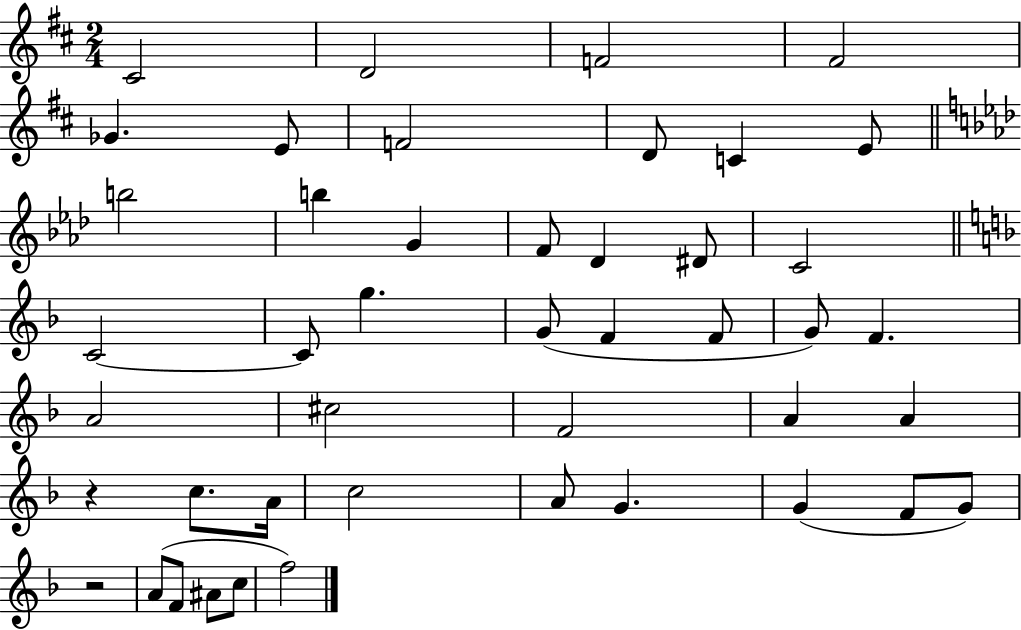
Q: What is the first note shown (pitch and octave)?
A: C#4